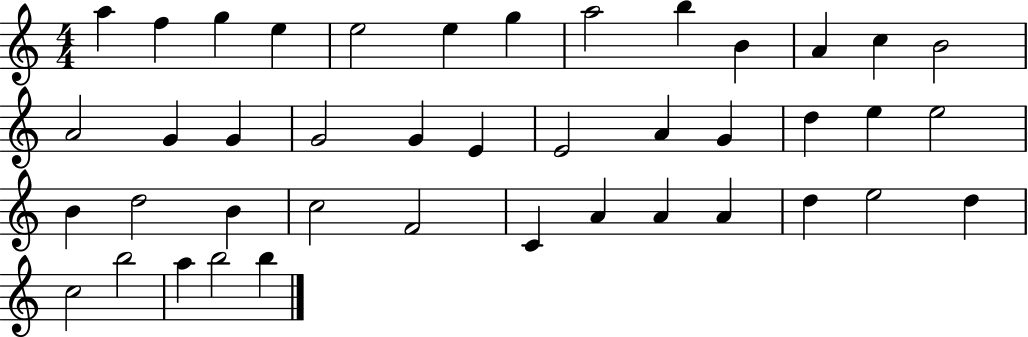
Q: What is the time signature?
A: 4/4